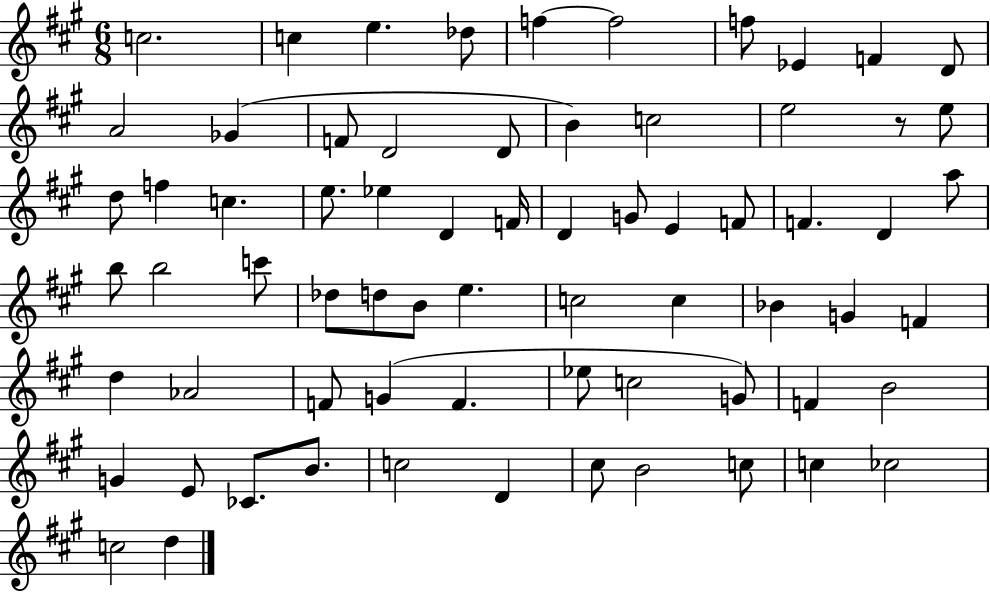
{
  \clef treble
  \numericTimeSignature
  \time 6/8
  \key a \major
  c''2. | c''4 e''4. des''8 | f''4~ f''2 | f''8 ees'4 f'4 d'8 | \break a'2 ges'4( | f'8 d'2 d'8 | b'4) c''2 | e''2 r8 e''8 | \break d''8 f''4 c''4. | e''8. ees''4 d'4 f'16 | d'4 g'8 e'4 f'8 | f'4. d'4 a''8 | \break b''8 b''2 c'''8 | des''8 d''8 b'8 e''4. | c''2 c''4 | bes'4 g'4 f'4 | \break d''4 aes'2 | f'8 g'4( f'4. | ees''8 c''2 g'8) | f'4 b'2 | \break g'4 e'8 ces'8. b'8. | c''2 d'4 | cis''8 b'2 c''8 | c''4 ces''2 | \break c''2 d''4 | \bar "|."
}